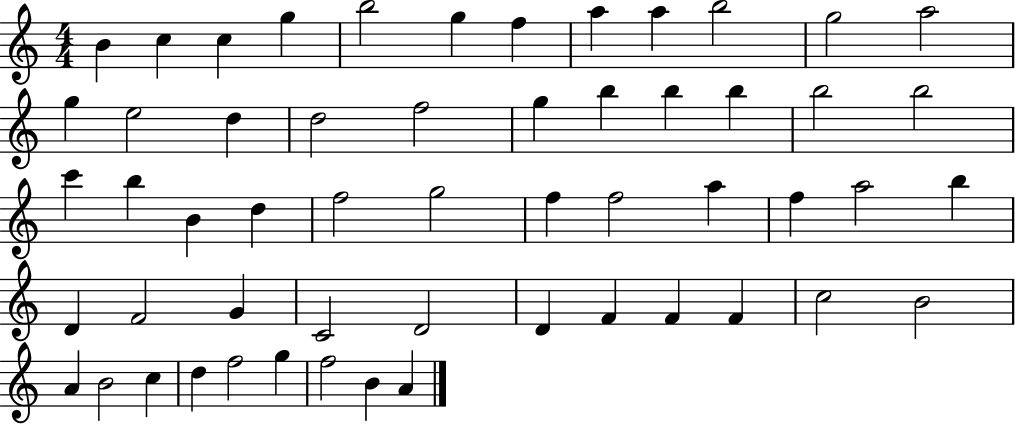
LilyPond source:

{
  \clef treble
  \numericTimeSignature
  \time 4/4
  \key c \major
  b'4 c''4 c''4 g''4 | b''2 g''4 f''4 | a''4 a''4 b''2 | g''2 a''2 | \break g''4 e''2 d''4 | d''2 f''2 | g''4 b''4 b''4 b''4 | b''2 b''2 | \break c'''4 b''4 b'4 d''4 | f''2 g''2 | f''4 f''2 a''4 | f''4 a''2 b''4 | \break d'4 f'2 g'4 | c'2 d'2 | d'4 f'4 f'4 f'4 | c''2 b'2 | \break a'4 b'2 c''4 | d''4 f''2 g''4 | f''2 b'4 a'4 | \bar "|."
}